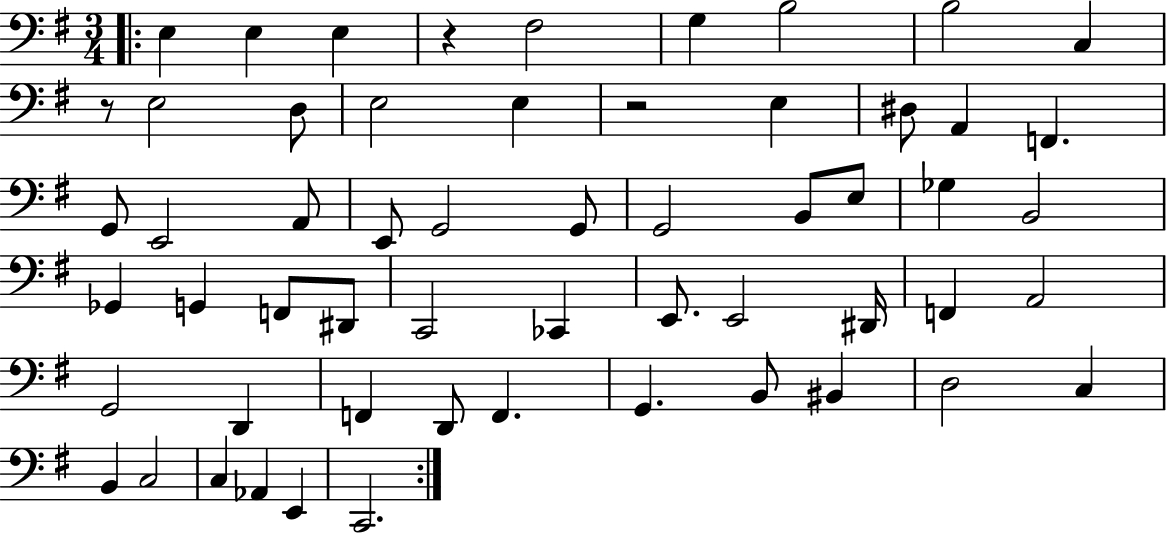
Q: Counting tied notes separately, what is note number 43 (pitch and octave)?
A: F2